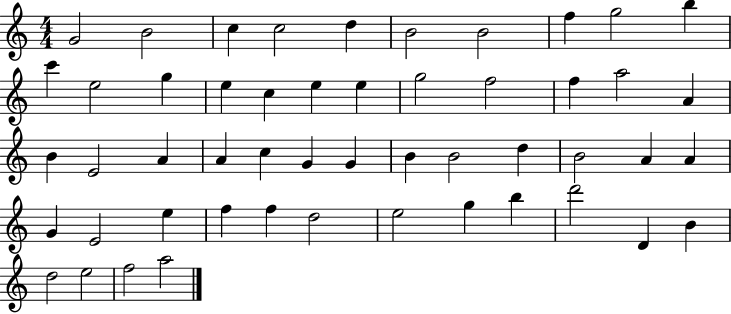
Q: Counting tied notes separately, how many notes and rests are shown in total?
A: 51